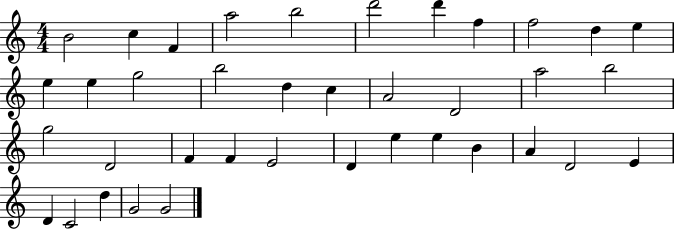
B4/h C5/q F4/q A5/h B5/h D6/h D6/q F5/q F5/h D5/q E5/q E5/q E5/q G5/h B5/h D5/q C5/q A4/h D4/h A5/h B5/h G5/h D4/h F4/q F4/q E4/h D4/q E5/q E5/q B4/q A4/q D4/h E4/q D4/q C4/h D5/q G4/h G4/h